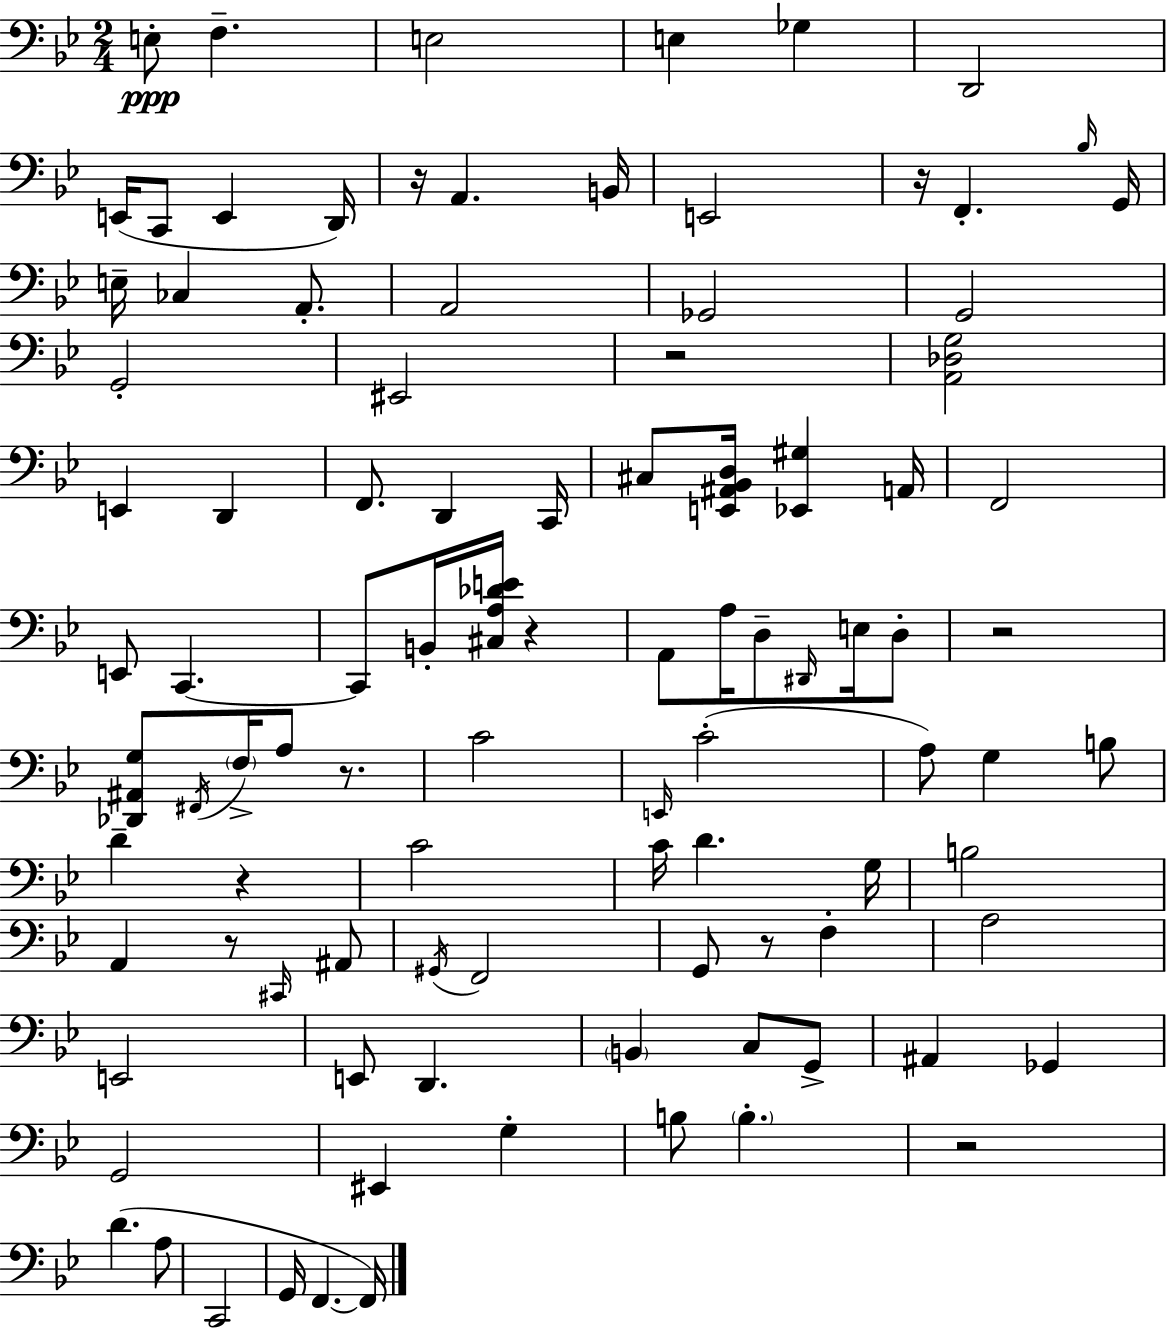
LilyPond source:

{
  \clef bass
  \numericTimeSignature
  \time 2/4
  \key bes \major
  e8-.\ppp f4.-- | e2 | e4 ges4 | d,2 | \break e,16( c,8 e,4 d,16) | r16 a,4. b,16 | e,2 | r16 f,4.-. \grace { bes16 } g,16 | \break e16-- ces4 a,8.-. | a,2 | ges,2 | g,2 | \break g,2-. | eis,2 | r2 | <a, des g>2 | \break e,4 d,4 | f,8. d,4 c,16 | cis8 <e, ais, bes, d>16 <ees, gis>4 a,16 | f,2 | \break e,8 c,4.~ | c,8 b,16-. <cis a des' e'>16 r4 | a,8 a16 d8-- \grace { dis,16 } e16 d8-. | r2 | \break <des, ais, g>8 \acciaccatura { fis,16 } \parenthesize f16-> a8 r8. | c'2 | \grace { e,16 }( c'2-. | a8) g4 b8 | \break d'4-- r4 | c'2 | c'16 d'4. g16 | b2 | \break a,4 r8 \grace { cis,16 } ais,8 | \acciaccatura { gis,16 } f,2 | g,8 r8 f4-. | a2 | \break e,2 | e,8 d,4. | \parenthesize b,4 c8 g,8-> | ais,4 ges,4 | \break g,2 | eis,4 g4-. | b8 \parenthesize b4.-. | r2 | \break d'4.( a8 | c,2 | g,16 f,4.~ f,16) | \bar "|."
}